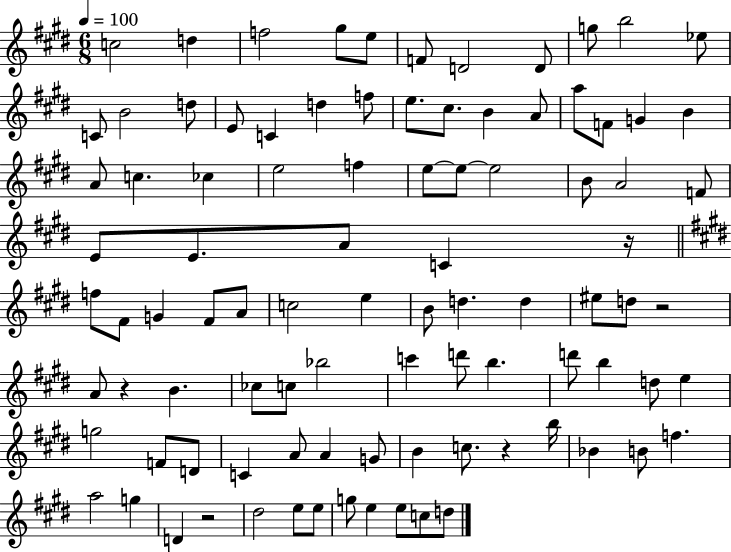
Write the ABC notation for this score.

X:1
T:
M:6/8
L:1/8
Q:1/4=100
K:E
=c4 =d2 | =f4 g e | =F =D4 =D | =g b4 _e |
=C B4 =d | E =C2 =d2 =f | e3/2 c3/2 B2 A | a =F =G2 B2 |
A =c3 _c2 | e4 =f2 | e- e- e4 | B A4 =F |
E E3/2 A =C2 z/2 ||
K:E
=f ^F =G2 ^F A | =c4 e2 | B =d3 =d2 | ^e =d z4 |
A z2 B3 | _c =c _b4 | =c'2 =d' b3 | =d' b2 =d e2 |
=g4 =F =D | =C2 A A2 =G | B2 =c3/2 z2 b/2 | _B2 =B =f3 |
a4 =g2 | =D2 z4 | d4 e e | =g e2 e =c =d |]